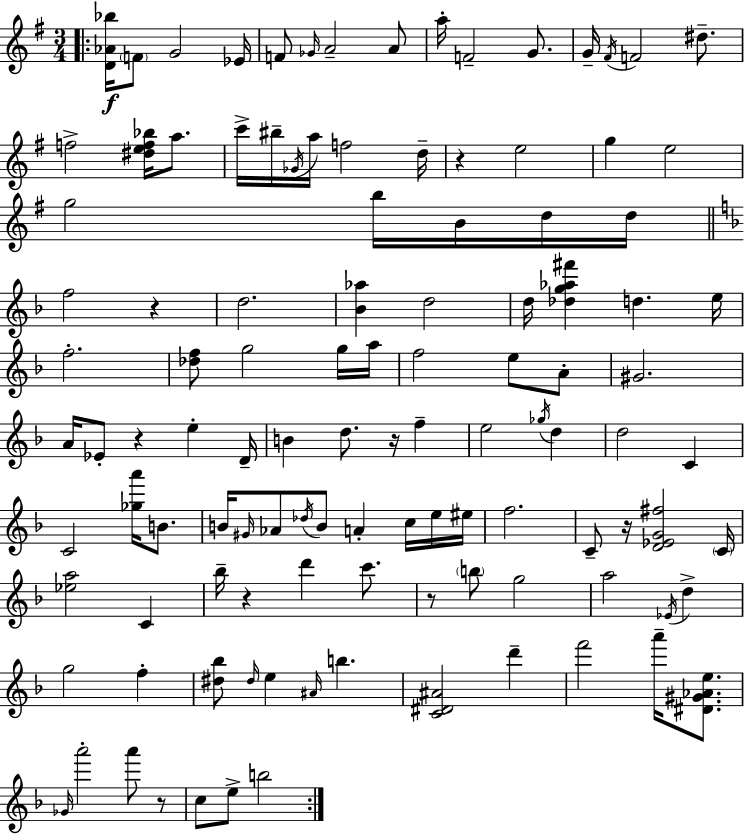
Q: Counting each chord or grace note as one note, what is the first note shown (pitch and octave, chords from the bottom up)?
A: [D4,Ab4,Bb5]